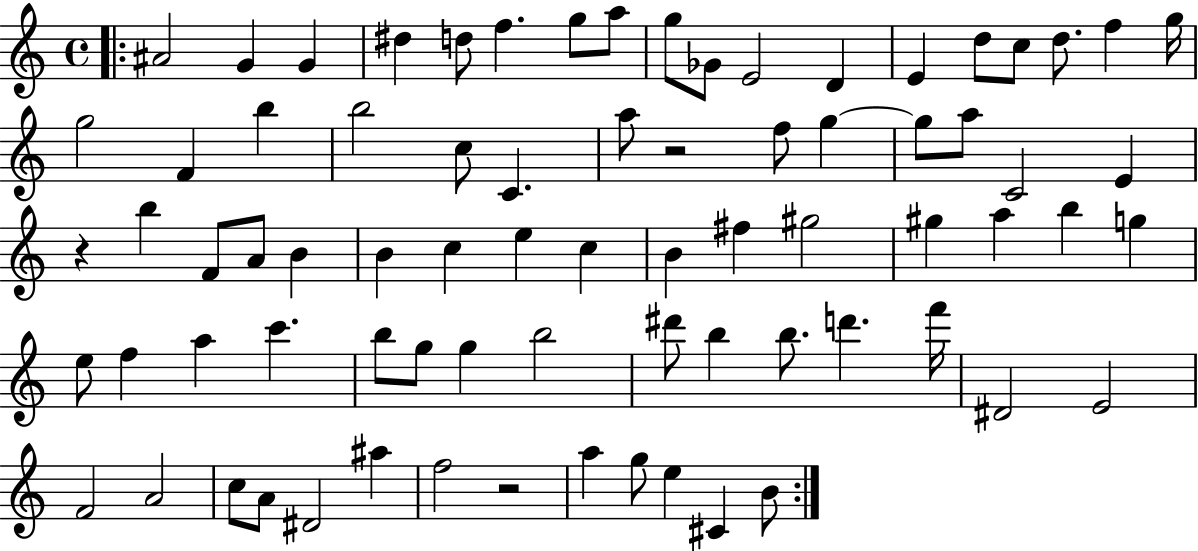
{
  \clef treble
  \time 4/4
  \defaultTimeSignature
  \key c \major
  \repeat volta 2 { \bar ".|:" ais'2 g'4 g'4 | dis''4 d''8 f''4. g''8 a''8 | g''8 ges'8 e'2 d'4 | e'4 d''8 c''8 d''8. f''4 g''16 | \break g''2 f'4 b''4 | b''2 c''8 c'4. | a''8 r2 f''8 g''4~ | g''8 a''8 c'2 e'4 | \break r4 b''4 f'8 a'8 b'4 | b'4 c''4 e''4 c''4 | b'4 fis''4 gis''2 | gis''4 a''4 b''4 g''4 | \break e''8 f''4 a''4 c'''4. | b''8 g''8 g''4 b''2 | dis'''8 b''4 b''8. d'''4. f'''16 | dis'2 e'2 | \break f'2 a'2 | c''8 a'8 dis'2 ais''4 | f''2 r2 | a''4 g''8 e''4 cis'4 b'8 | \break }
}